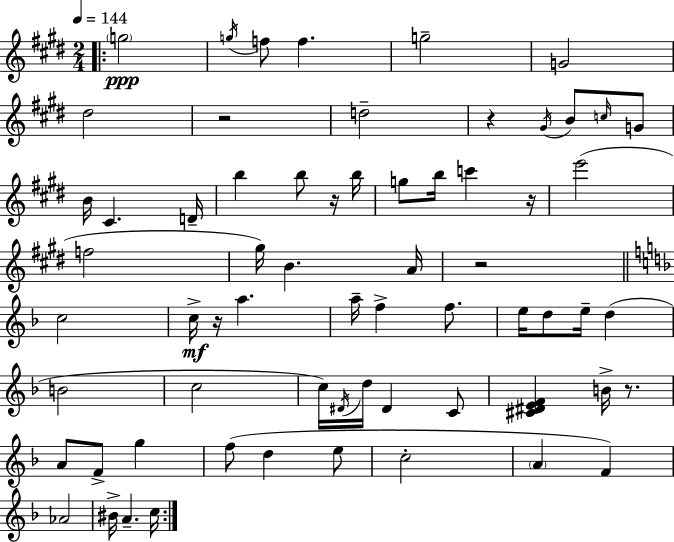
X:1
T:
M:2/4
L:1/8
Q:1/4=144
K:E
|: !ppp!=g4 | {/=g/2} =f =f3 | !tenuto!=g4 | =G4 |
d4 | z4 | !tenuto!=d4 | z2 {/G/2} B {=c/2} =G |
B/2 C3 !tenuto!=D/2 | b2 b z/2 b/2 | =g b/2 =c'2 z/2 | (e'4 |
=f4 | g/2) B3 A/2 | z4 ||
K:F
c4 | !mf!!accent!c/2 z/2 a3 | !tenuto!a/2 !accent!f2 f3/2 | e/2 d !tenuto!e/2 (d2 |
=B4 | c4 | c/2) {/^D/2} =d/2 ^D2 C | [^C^DEF]2 !accent!=B/2 z3/2 |
A !accent!F g2 | (f d2 e | .c4 | A2 F2) |
_A4 | !accent!^B/2 !tenuto!A3 c/2 :|